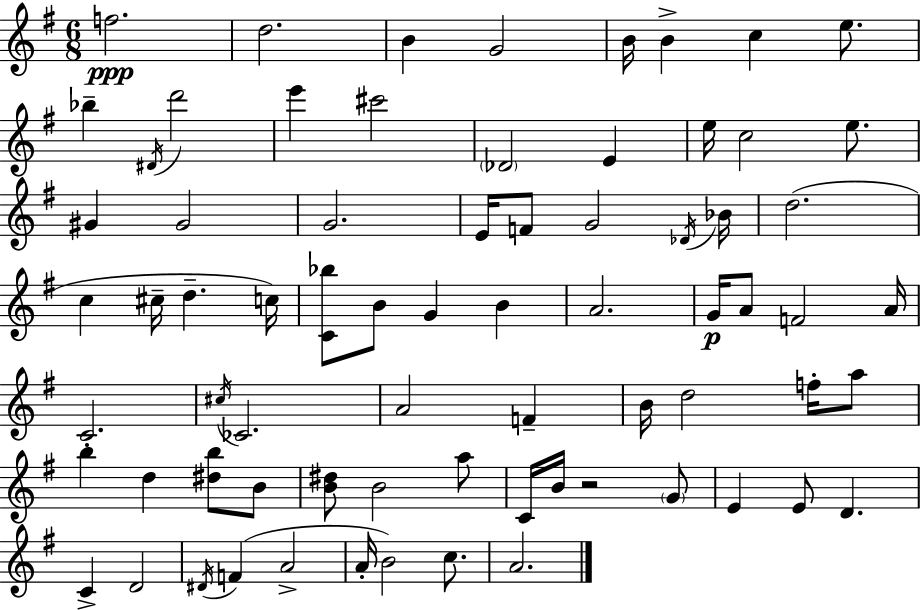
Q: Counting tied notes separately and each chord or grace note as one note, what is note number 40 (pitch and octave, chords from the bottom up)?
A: A4